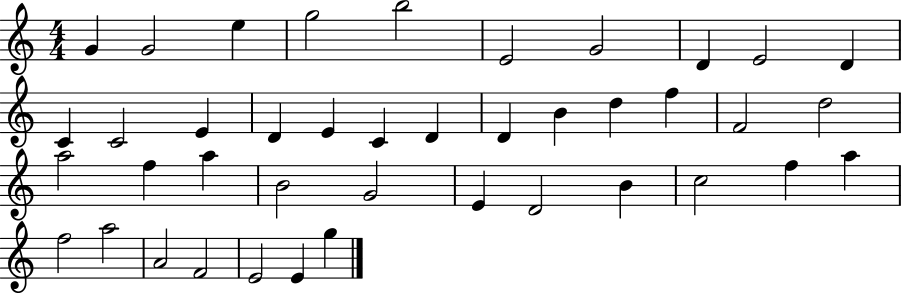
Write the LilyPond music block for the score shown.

{
  \clef treble
  \numericTimeSignature
  \time 4/4
  \key c \major
  g'4 g'2 e''4 | g''2 b''2 | e'2 g'2 | d'4 e'2 d'4 | \break c'4 c'2 e'4 | d'4 e'4 c'4 d'4 | d'4 b'4 d''4 f''4 | f'2 d''2 | \break a''2 f''4 a''4 | b'2 g'2 | e'4 d'2 b'4 | c''2 f''4 a''4 | \break f''2 a''2 | a'2 f'2 | e'2 e'4 g''4 | \bar "|."
}